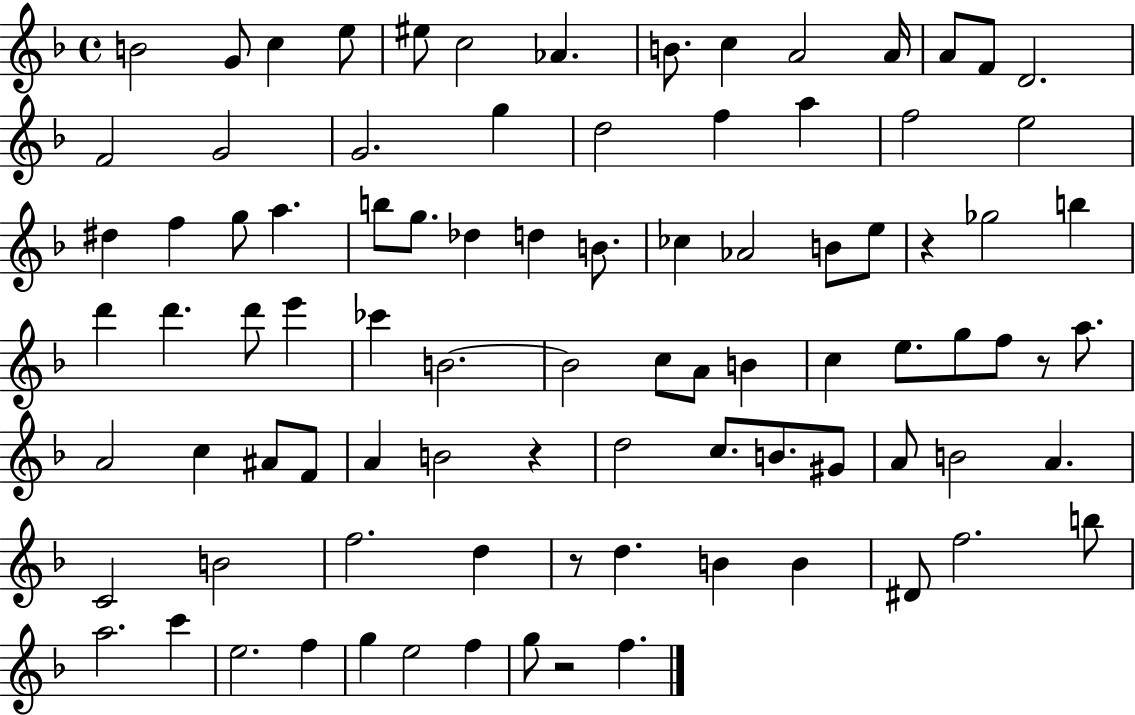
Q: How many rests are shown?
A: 5